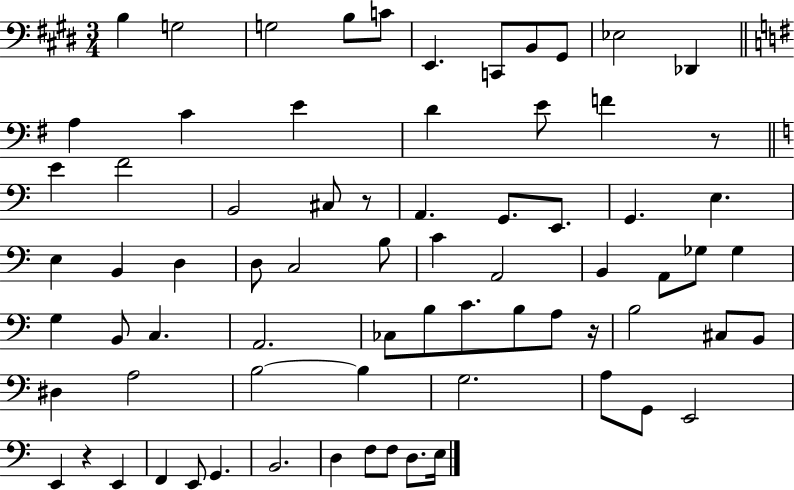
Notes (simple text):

B3/q G3/h G3/h B3/e C4/e E2/q. C2/e B2/e G#2/e Eb3/h Db2/q A3/q C4/q E4/q D4/q E4/e F4/q R/e E4/q F4/h B2/h C#3/e R/e A2/q. G2/e. E2/e. G2/q. E3/q. E3/q B2/q D3/q D3/e C3/h B3/e C4/q A2/h B2/q A2/e Gb3/e Gb3/q G3/q B2/e C3/q. A2/h. Cb3/e B3/e C4/e. B3/e A3/e R/s B3/h C#3/e B2/e D#3/q A3/h B3/h B3/q G3/h. A3/e G2/e E2/h E2/q R/q E2/q F2/q E2/e G2/q. B2/h. D3/q F3/e F3/e D3/e. E3/s